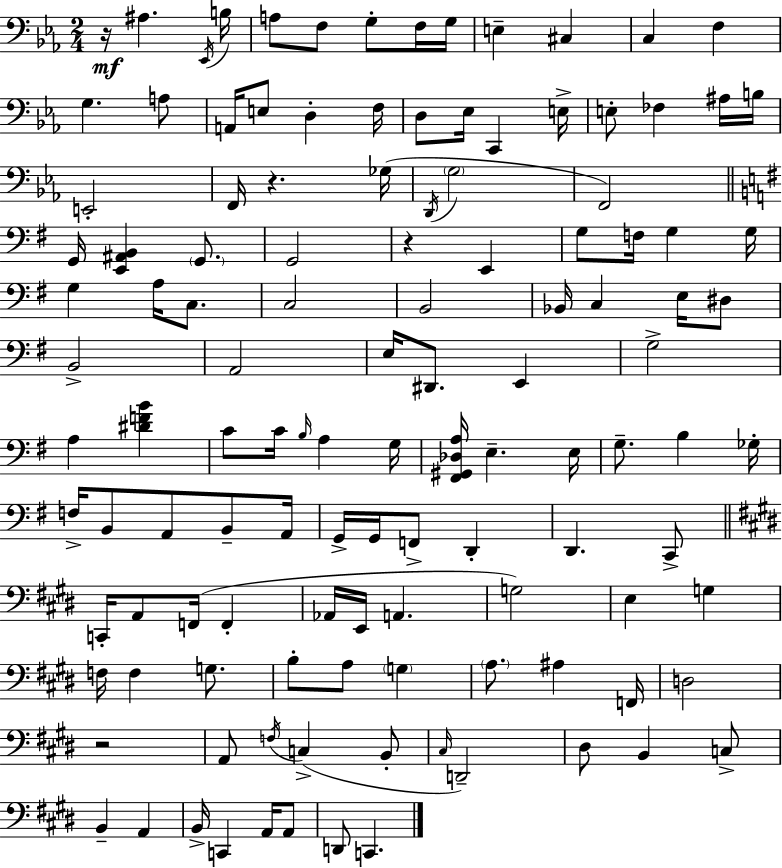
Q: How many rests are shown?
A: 4